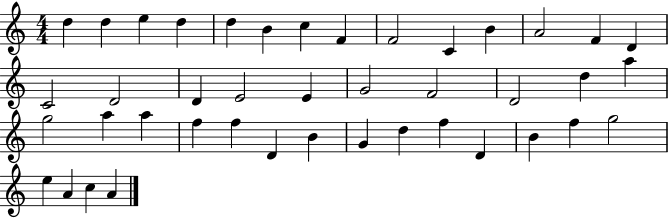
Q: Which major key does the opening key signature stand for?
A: C major